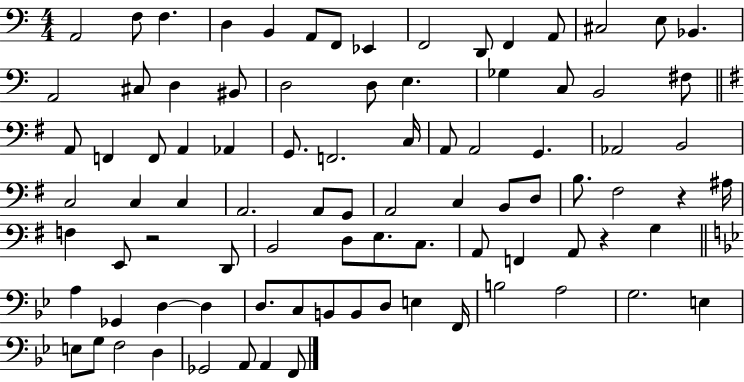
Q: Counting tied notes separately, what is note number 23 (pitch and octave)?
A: Gb3